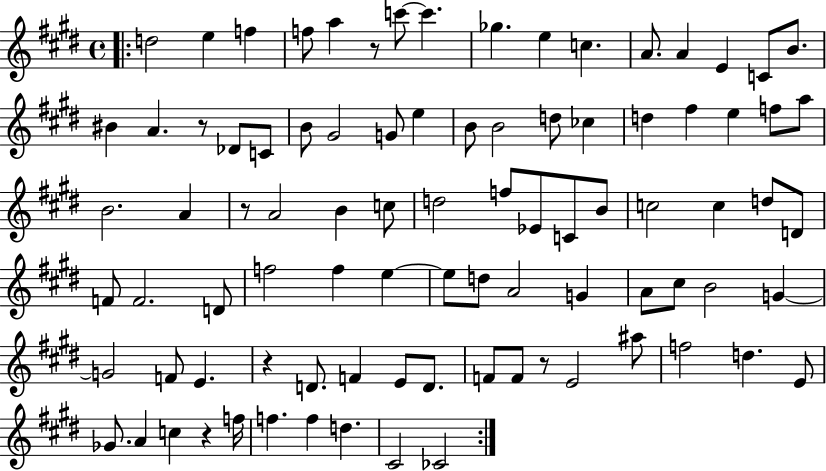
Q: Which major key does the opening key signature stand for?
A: E major